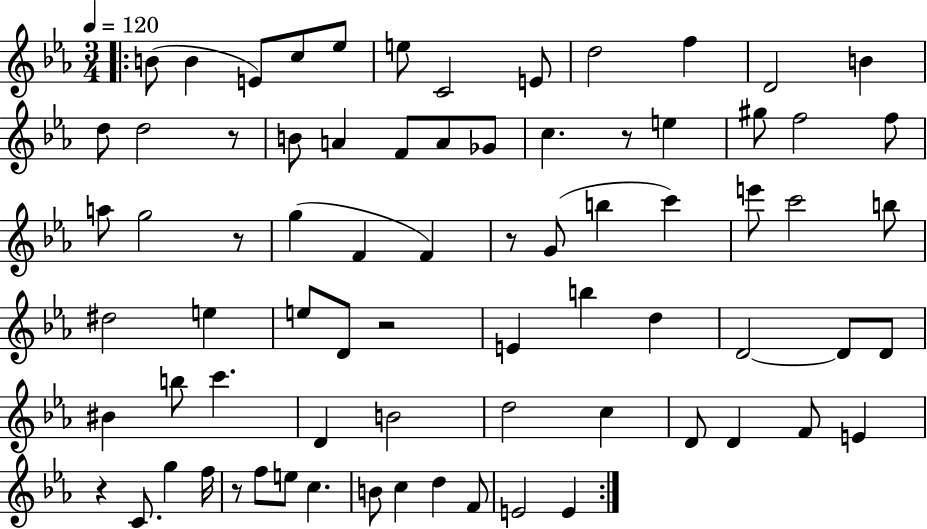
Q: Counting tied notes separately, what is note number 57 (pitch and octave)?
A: C4